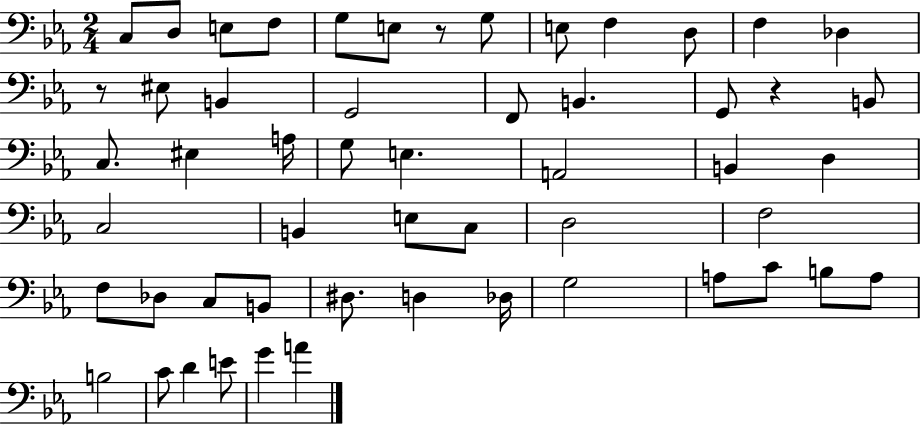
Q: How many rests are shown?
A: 3